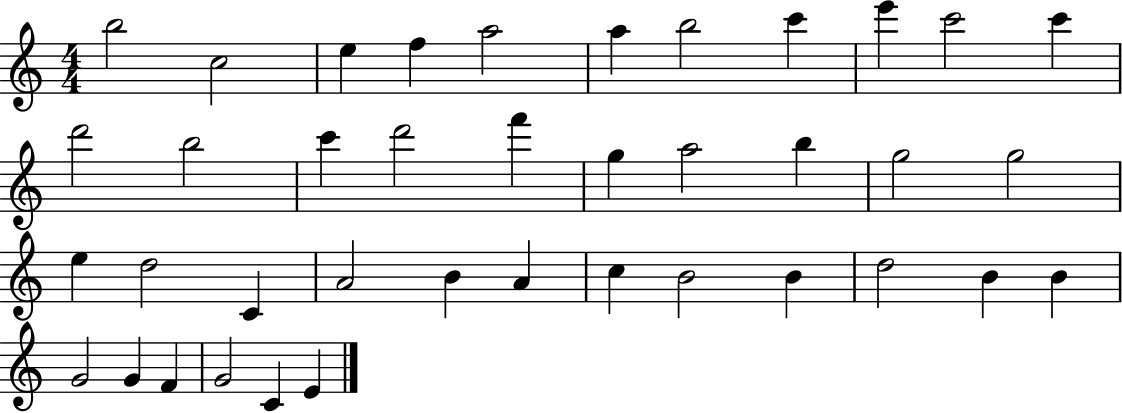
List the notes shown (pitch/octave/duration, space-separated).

B5/h C5/h E5/q F5/q A5/h A5/q B5/h C6/q E6/q C6/h C6/q D6/h B5/h C6/q D6/h F6/q G5/q A5/h B5/q G5/h G5/h E5/q D5/h C4/q A4/h B4/q A4/q C5/q B4/h B4/q D5/h B4/q B4/q G4/h G4/q F4/q G4/h C4/q E4/q